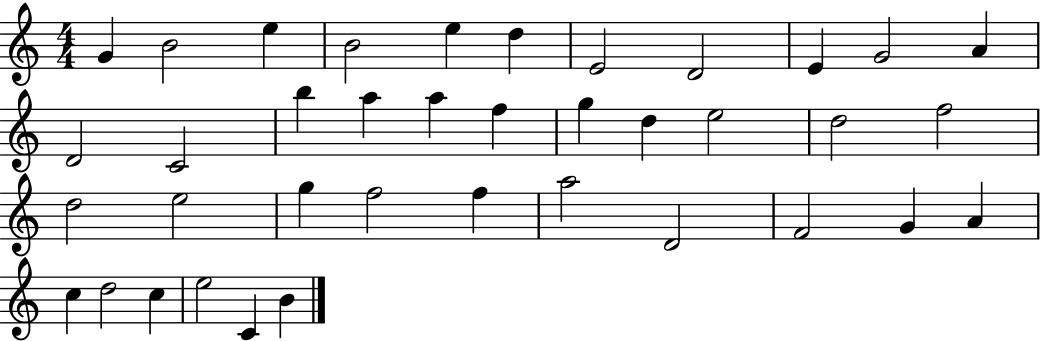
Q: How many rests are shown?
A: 0